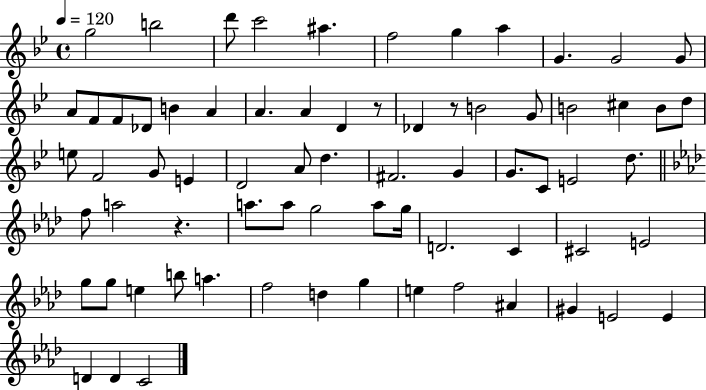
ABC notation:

X:1
T:
M:C
L:1/8
Q:1/4=120
K:Bb
g4 =b4 | d' c'4 ^a3 | f4 g2 a2 | G3 G4 G |
A F F _D =B2 A2 | A3 A2 D2 z | _D2 z =B4 G | =B4 ^c2 =B d |
=e F4 G =E2 | D4 A d3 | ^F6 G2 | G3/2 C =E4 d3/2 ||
K:Fm
f =a4 z3 | =a3/2 =a g4 =a g/2 | =D6 C2 | ^C4 =E4 |
g g =e2 =b =a3 | f4 =d2 g2 | =e2 f4 ^A2 | ^G2 =E4 =E2 |
=D2 =D2 C4 |]